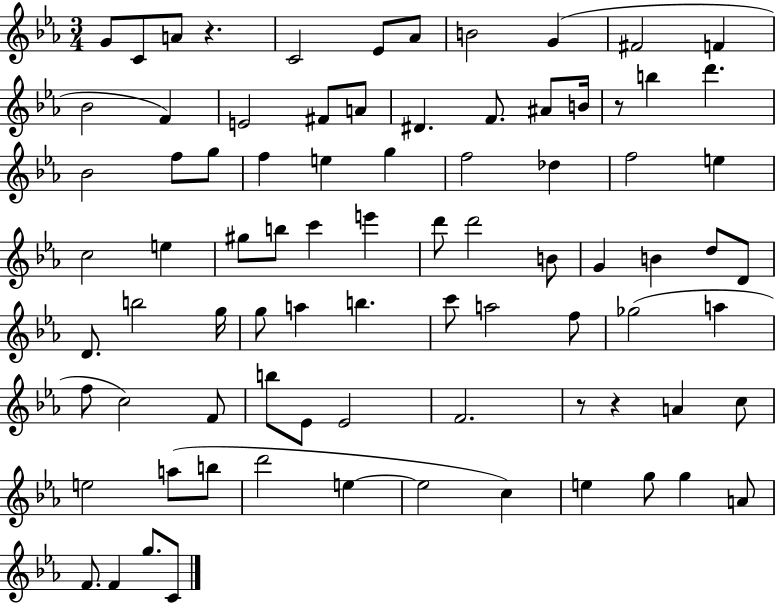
X:1
T:
M:3/4
L:1/8
K:Eb
G C =A z3 | C4 E A | =B4 (G2 | ^F4 =F2 |
B4 F2) | =E4 ^F =A | ^D3 F3/2 ^A =B/2 | z =b2 d'3 |
B4 f g | f2 =e2 g2 | f4 _d2 | f4 =e2 |
c4 =e2 | ^g =b c'2 =e'2 | d' d'4 =B | G2 =B2 d D |
D3/2 =b4 g/2 | g =a2 =b3 | c' =a4 f | (_g4 =a2 |
f c4) F | =b E E4 | F6 | z z2 =A2 c |
=e4 (=a =b | d'4 =e2- | =e4 c2) | =e2 g g2 =A |
F3/2 F2 g3/2 C |]